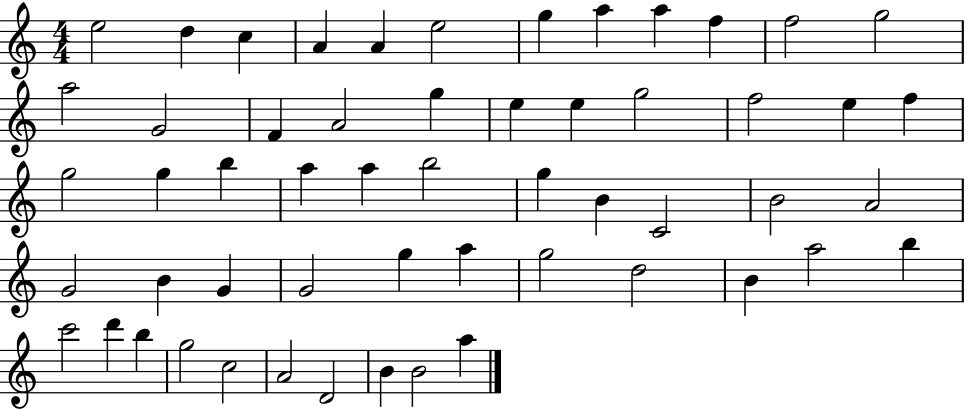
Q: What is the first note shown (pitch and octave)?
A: E5